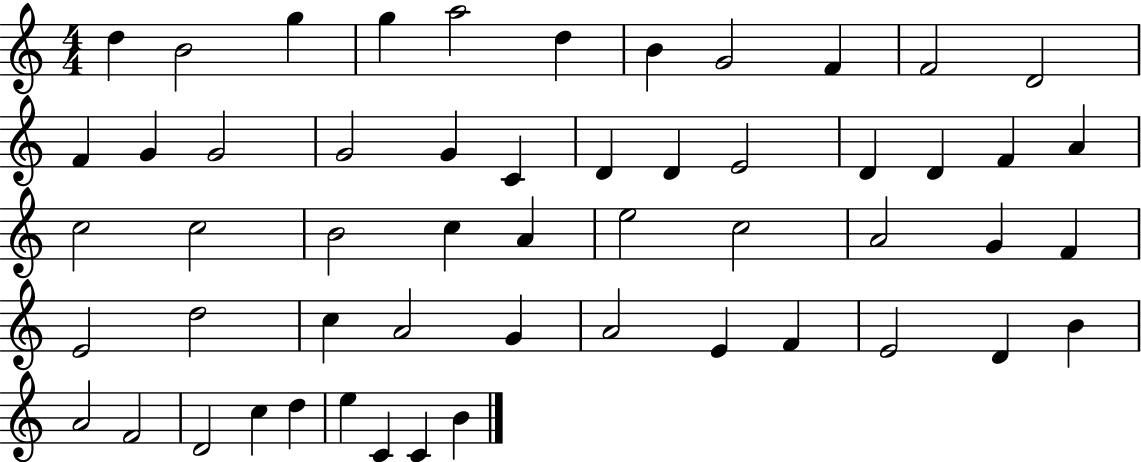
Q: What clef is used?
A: treble